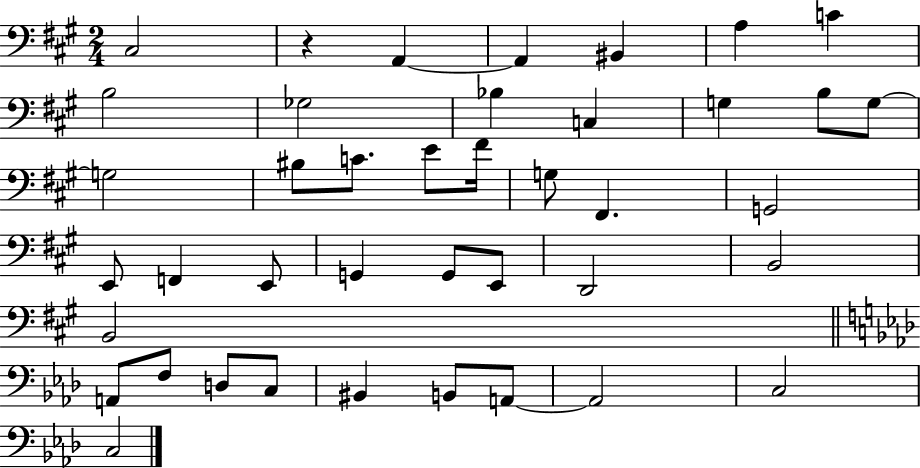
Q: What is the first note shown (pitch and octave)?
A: C#3